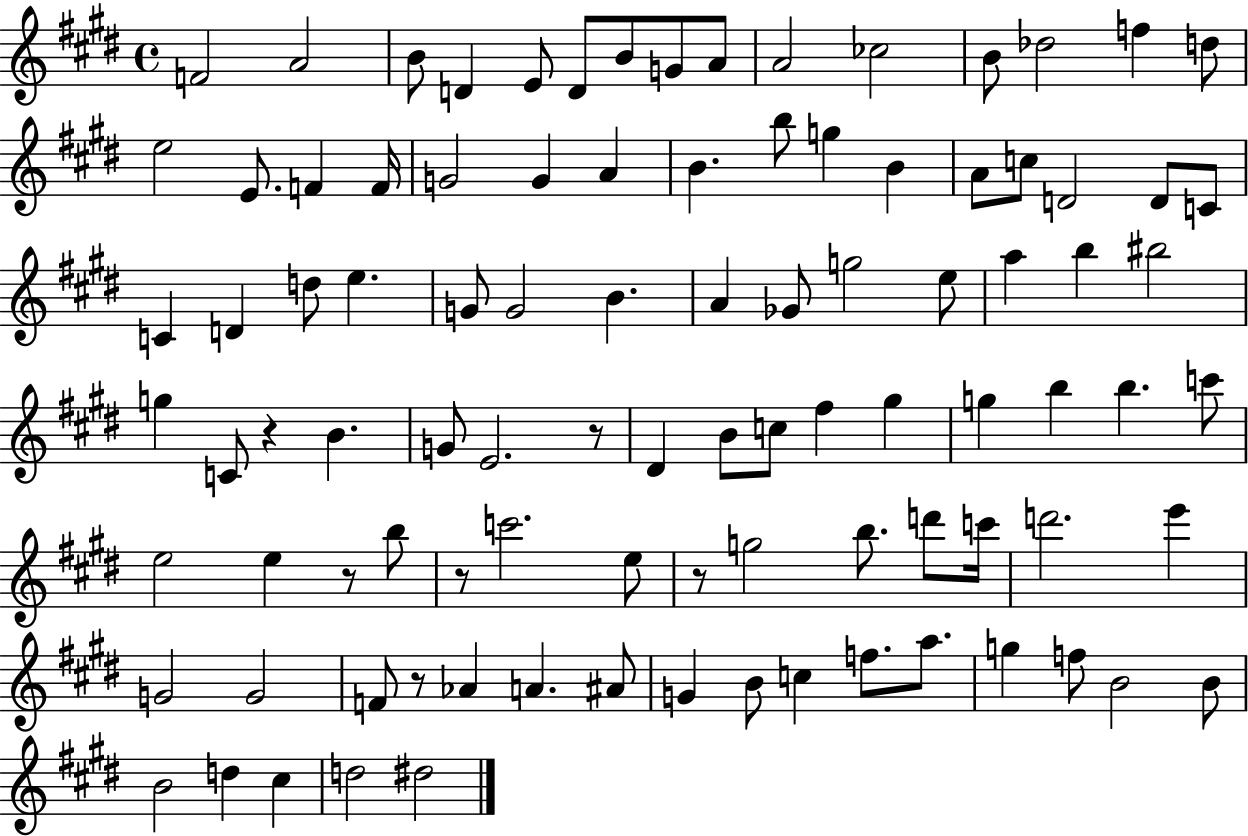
F4/h A4/h B4/e D4/q E4/e D4/e B4/e G4/e A4/e A4/h Cb5/h B4/e Db5/h F5/q D5/e E5/h E4/e. F4/q F4/s G4/h G4/q A4/q B4/q. B5/e G5/q B4/q A4/e C5/e D4/h D4/e C4/e C4/q D4/q D5/e E5/q. G4/e G4/h B4/q. A4/q Gb4/e G5/h E5/e A5/q B5/q B#5/h G5/q C4/e R/q B4/q. G4/e E4/h. R/e D#4/q B4/e C5/e F#5/q G#5/q G5/q B5/q B5/q. C6/e E5/h E5/q R/e B5/e R/e C6/h. E5/e R/e G5/h B5/e. D6/e C6/s D6/h. E6/q G4/h G4/h F4/e R/e Ab4/q A4/q. A#4/e G4/q B4/e C5/q F5/e. A5/e. G5/q F5/e B4/h B4/e B4/h D5/q C#5/q D5/h D#5/h